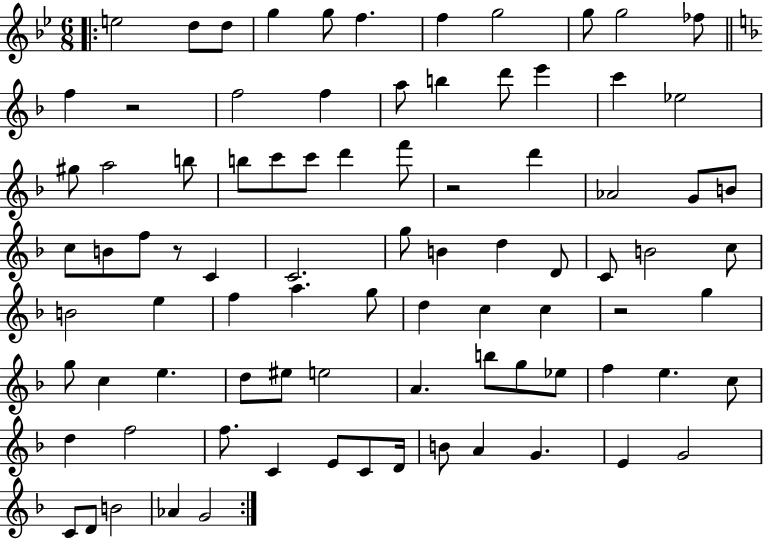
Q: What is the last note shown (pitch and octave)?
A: G4